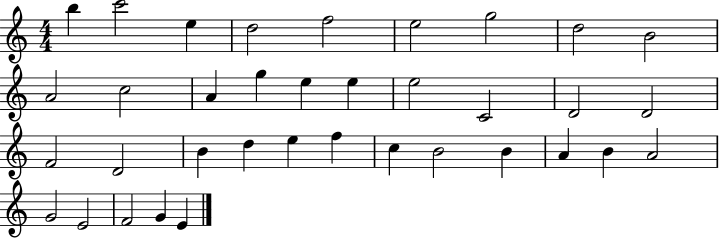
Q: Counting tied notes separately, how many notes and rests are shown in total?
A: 36